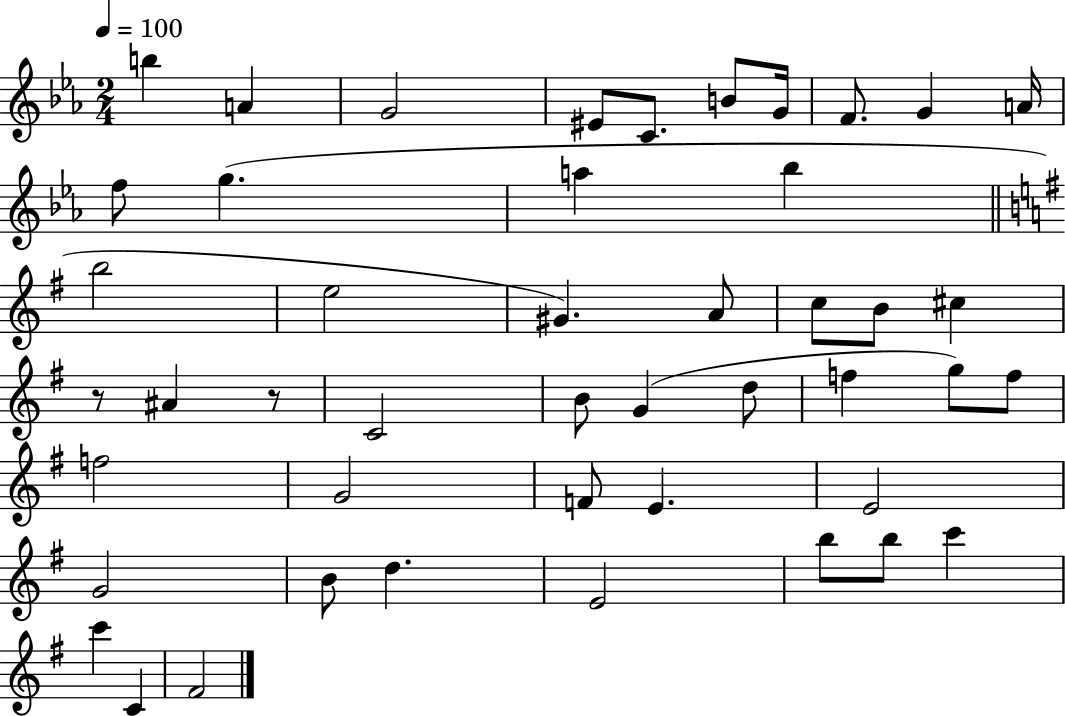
B5/q A4/q G4/h E#4/e C4/e. B4/e G4/s F4/e. G4/q A4/s F5/e G5/q. A5/q Bb5/q B5/h E5/h G#4/q. A4/e C5/e B4/e C#5/q R/e A#4/q R/e C4/h B4/e G4/q D5/e F5/q G5/e F5/e F5/h G4/h F4/e E4/q. E4/h G4/h B4/e D5/q. E4/h B5/e B5/e C6/q C6/q C4/q F#4/h